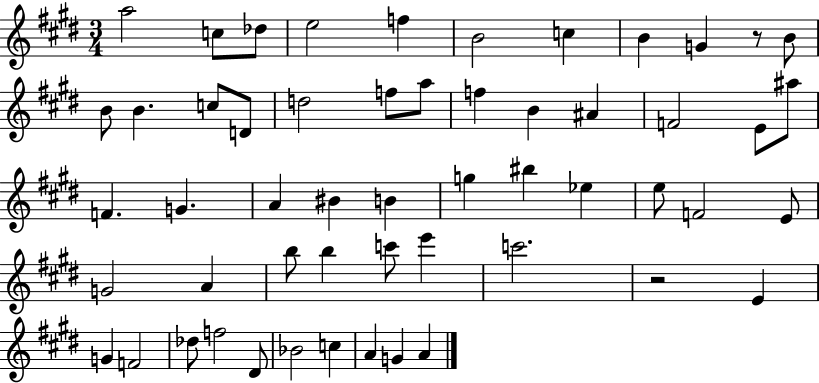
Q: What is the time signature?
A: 3/4